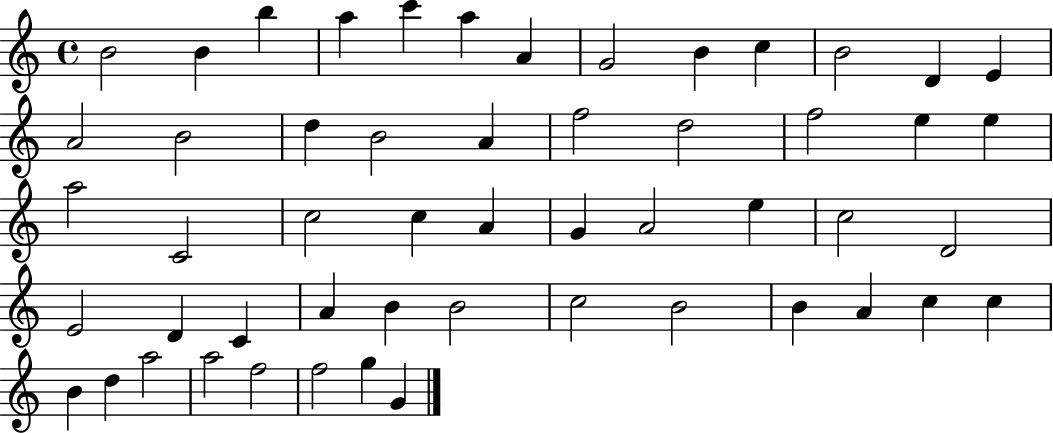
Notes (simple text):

B4/h B4/q B5/q A5/q C6/q A5/q A4/q G4/h B4/q C5/q B4/h D4/q E4/q A4/h B4/h D5/q B4/h A4/q F5/h D5/h F5/h E5/q E5/q A5/h C4/h C5/h C5/q A4/q G4/q A4/h E5/q C5/h D4/h E4/h D4/q C4/q A4/q B4/q B4/h C5/h B4/h B4/q A4/q C5/q C5/q B4/q D5/q A5/h A5/h F5/h F5/h G5/q G4/q